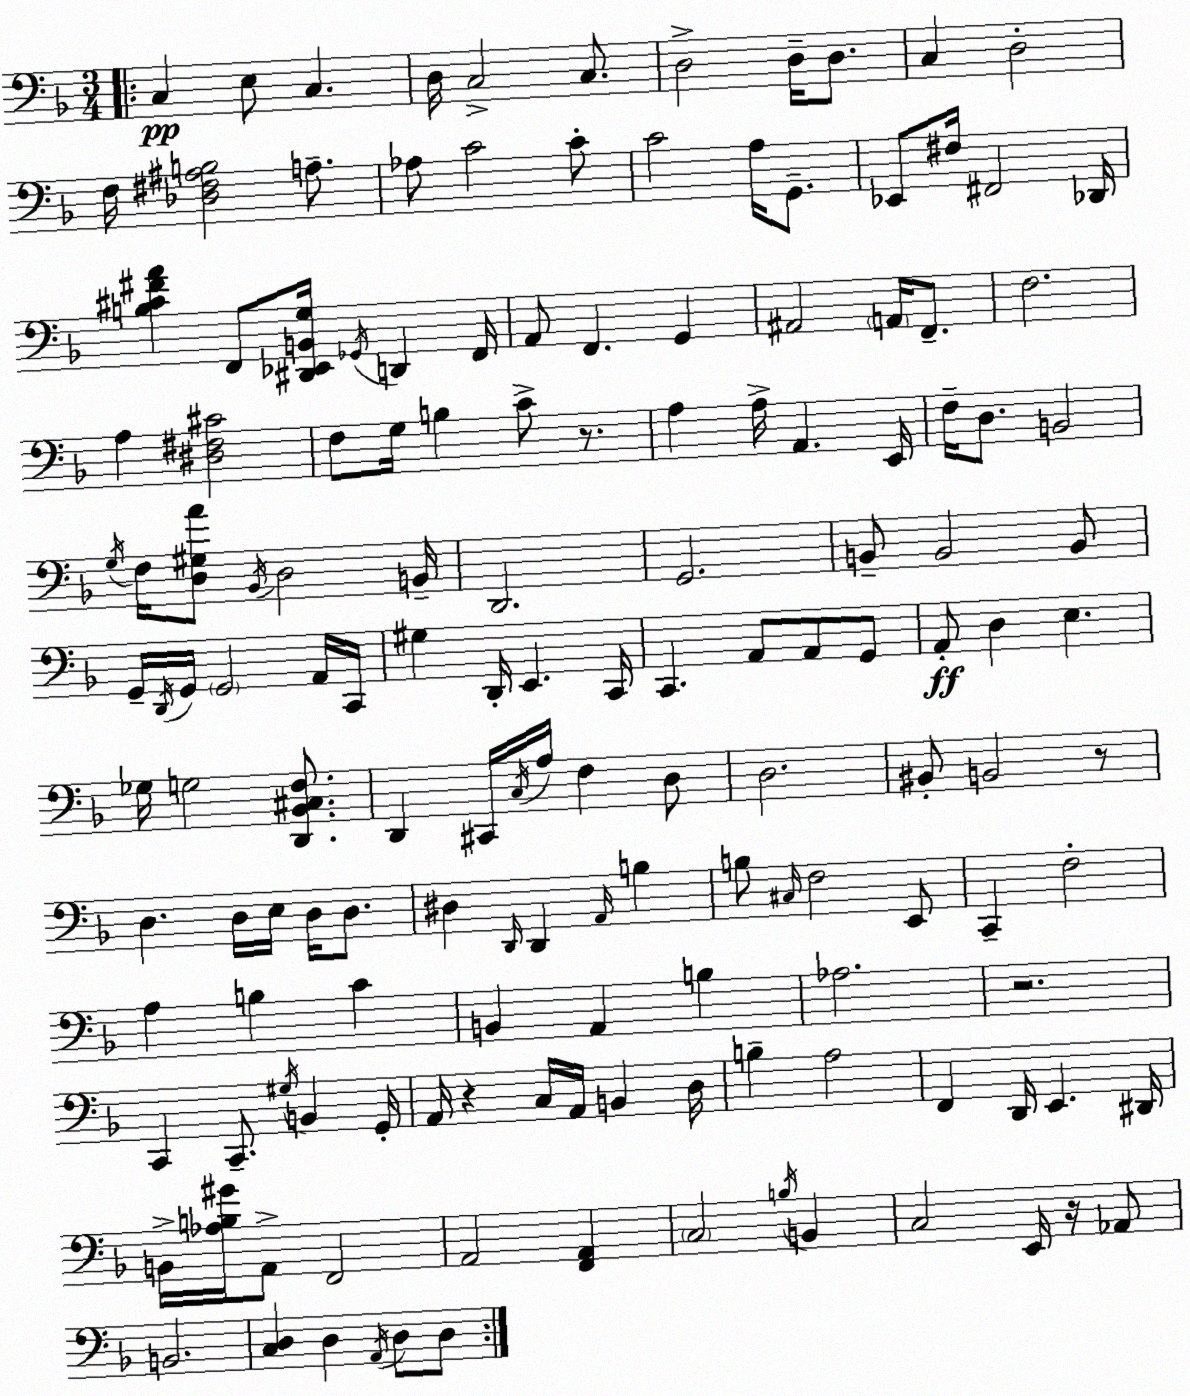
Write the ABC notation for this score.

X:1
T:
M:3/4
L:1/8
K:Dm clef=bass
|: !pp!C,2 E, C,3 | D,/2 !accent!C,4 C,3/2 | !accent!D,4 !tenuto!D,/2 D,3/2 | C,2 .D,4 |
F,/2 [_D,^F,^A,=B,]4 !tenuto!=A,3/2 | _A, C4 .C | C4 A,/2 !tenuto!G,,3/2 | _E,, ^F,/2 ^F,,4 _D,,/2 |
[=B,^C^FA]2 =F,, [^D,,_E,,=B,,G,]/2 {/_G,,/2} =D,,2 =F,,/2 | A,, F,,3 G,,2 | ^A,,4 =A,,/2 !tenuto!F,,3/2 | F,6 |
A,2 [^D,^F,^C]4 | F, G,/2 =B,2 !accent!C z3/2 | A,2 !accent!A,/2 A,,3 E,,/2 | !tenuto!F,/2 D,3/2 =B,,4 |
{/G,/2} F,/2 [D,^G,A] {/B,,/2} D,4 !tenuto!=B,,/2 | D,,6 | G,,6 | !tenuto!=B,, =B,,4 =B,, |
!tenuto!G,,/2 {/D,,/2} G,,/2 G,,4 A,,/2 C,,/2 | ^G,2 .D,,/2 E,,3 C,,/2 | C,,3 A,, A,, G,, | !ff!.A,, D,2 E,3 |
_G,/2 =G,4 [D,,B,,^C,F,]3/2 | D,,2 ^C,,/2 {/=C,/2} A,/2 F,2 D, | D,6 | .^B,, =B,,4 z |
D,3 D,/2 E,/2 D,/2 D,3/2 | ^D,2 {=D,,/2} =D,,2 {A,,/2} =B,2 | =B, {^C,/2} F,4 E,, | !tenuto!C,,2 .F,4 |
A,2 =B,2 C2 | =B,,2 A,,2 =B,2 | _A,6 | z6 |
C,,2 !tenuto!C,,3/2 {/^G,/2} =B,,2 .=G,,/2 | A,,/2 z2 C,/2 A,,/2 =B,,2 D,/2 | !tenuto!=B,2 A,4 | F,,2 D,,/2 E,,3 ^D,,/2 |
!accent!=B,,/2 [_A,=B,^G]/2 !accent!=A,, F,,4 | A,,4 [F,,A,,]2 | C,4 {/=B,/2} =B,,2 | C,4 E,,/2 z/2 _A,, |
=B,,6 | [C,D,]2 D,2 {/A,,/2} D, D, :|